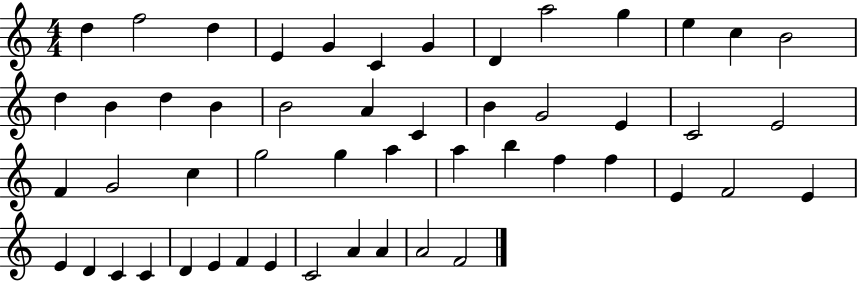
D5/q F5/h D5/q E4/q G4/q C4/q G4/q D4/q A5/h G5/q E5/q C5/q B4/h D5/q B4/q D5/q B4/q B4/h A4/q C4/q B4/q G4/h E4/q C4/h E4/h F4/q G4/h C5/q G5/h G5/q A5/q A5/q B5/q F5/q F5/q E4/q F4/h E4/q E4/q D4/q C4/q C4/q D4/q E4/q F4/q E4/q C4/h A4/q A4/q A4/h F4/h